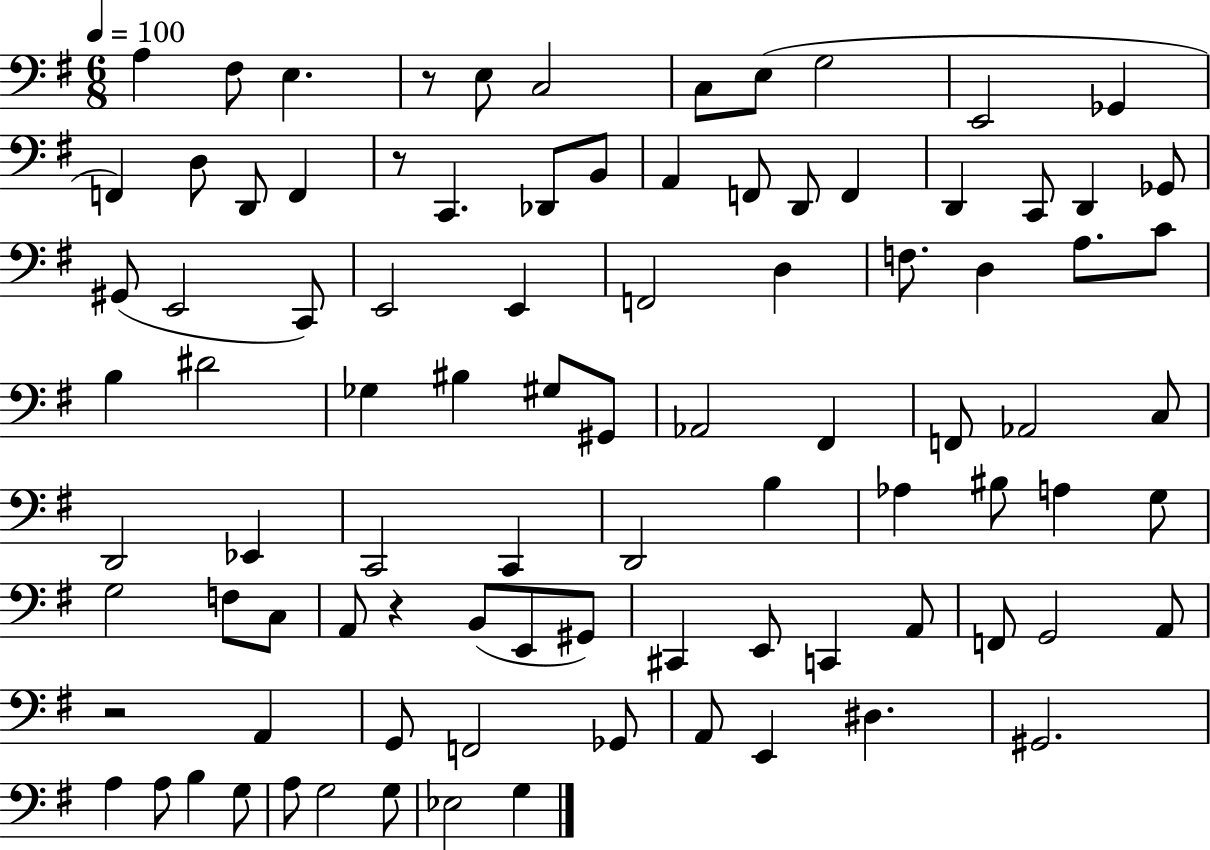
{
  \clef bass
  \numericTimeSignature
  \time 6/8
  \key g \major
  \tempo 4 = 100
  a4 fis8 e4. | r8 e8 c2 | c8 e8( g2 | e,2 ges,4 | \break f,4) d8 d,8 f,4 | r8 c,4. des,8 b,8 | a,4 f,8 d,8 f,4 | d,4 c,8 d,4 ges,8 | \break gis,8( e,2 c,8) | e,2 e,4 | f,2 d4 | f8. d4 a8. c'8 | \break b4 dis'2 | ges4 bis4 gis8 gis,8 | aes,2 fis,4 | f,8 aes,2 c8 | \break d,2 ees,4 | c,2 c,4 | d,2 b4 | aes4 bis8 a4 g8 | \break g2 f8 c8 | a,8 r4 b,8( e,8 gis,8) | cis,4 e,8 c,4 a,8 | f,8 g,2 a,8 | \break r2 a,4 | g,8 f,2 ges,8 | a,8 e,4 dis4. | gis,2. | \break a4 a8 b4 g8 | a8 g2 g8 | ees2 g4 | \bar "|."
}